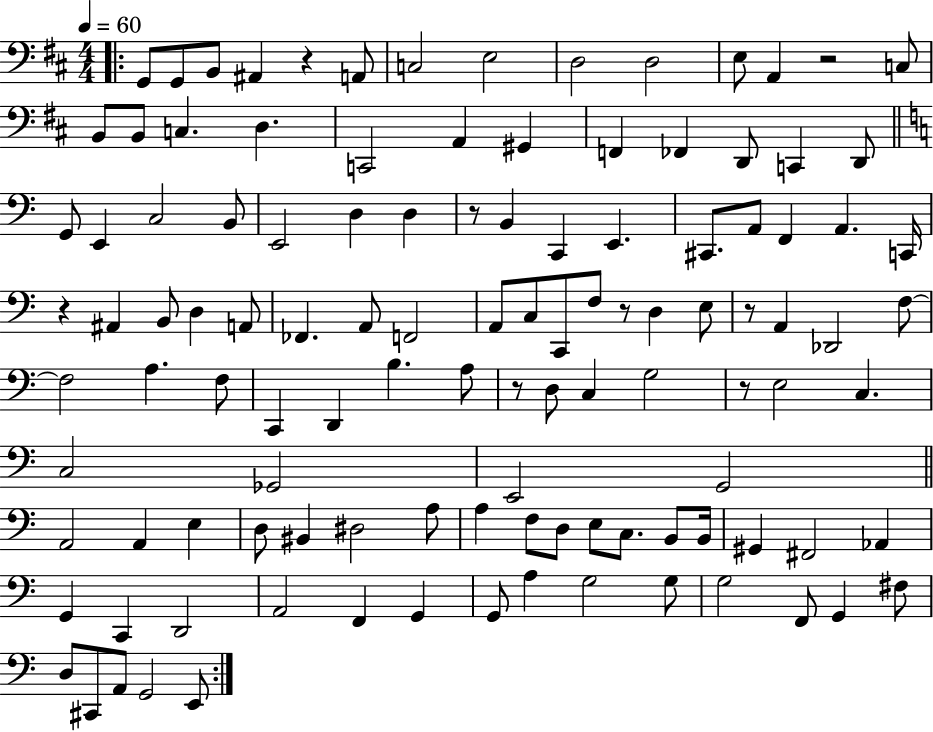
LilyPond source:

{
  \clef bass
  \numericTimeSignature
  \time 4/4
  \key d \major
  \tempo 4 = 60
  \repeat volta 2 { \bar ".|:" g,8 g,8 b,8 ais,4 r4 a,8 | c2 e2 | d2 d2 | e8 a,4 r2 c8 | \break b,8 b,8 c4. d4. | c,2 a,4 gis,4 | f,4 fes,4 d,8 c,4 d,8 | \bar "||" \break \key a \minor g,8 e,4 c2 b,8 | e,2 d4 d4 | r8 b,4 c,4 e,4. | cis,8. a,8 f,4 a,4. c,16 | \break r4 ais,4 b,8 d4 a,8 | fes,4. a,8 f,2 | a,8 c8 c,8 f8 r8 d4 e8 | r8 a,4 des,2 f8~ | \break f2 a4. f8 | c,4 d,4 b4. a8 | r8 d8 c4 g2 | r8 e2 c4. | \break c2 ges,2 | e,2 g,2 | \bar "||" \break \key c \major a,2 a,4 e4 | d8 bis,4 dis2 a8 | a4 f8 d8 e8 c8. b,8 b,16 | gis,4 fis,2 aes,4 | \break g,4 c,4 d,2 | a,2 f,4 g,4 | g,8 a4 g2 g8 | g2 f,8 g,4 fis8 | \break d8 cis,8 a,8 g,2 e,8 | }
}